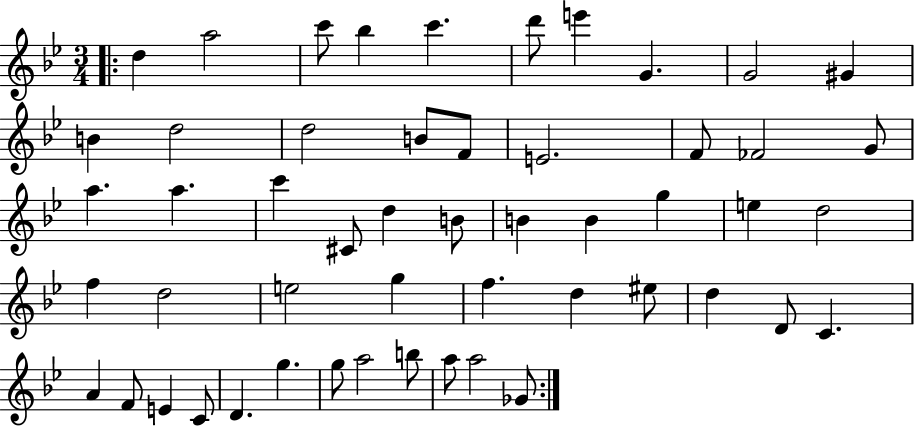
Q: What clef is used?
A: treble